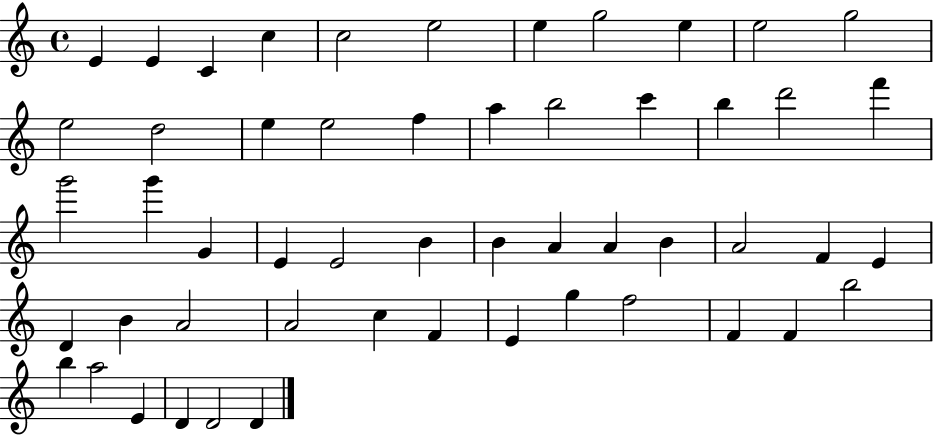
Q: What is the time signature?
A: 4/4